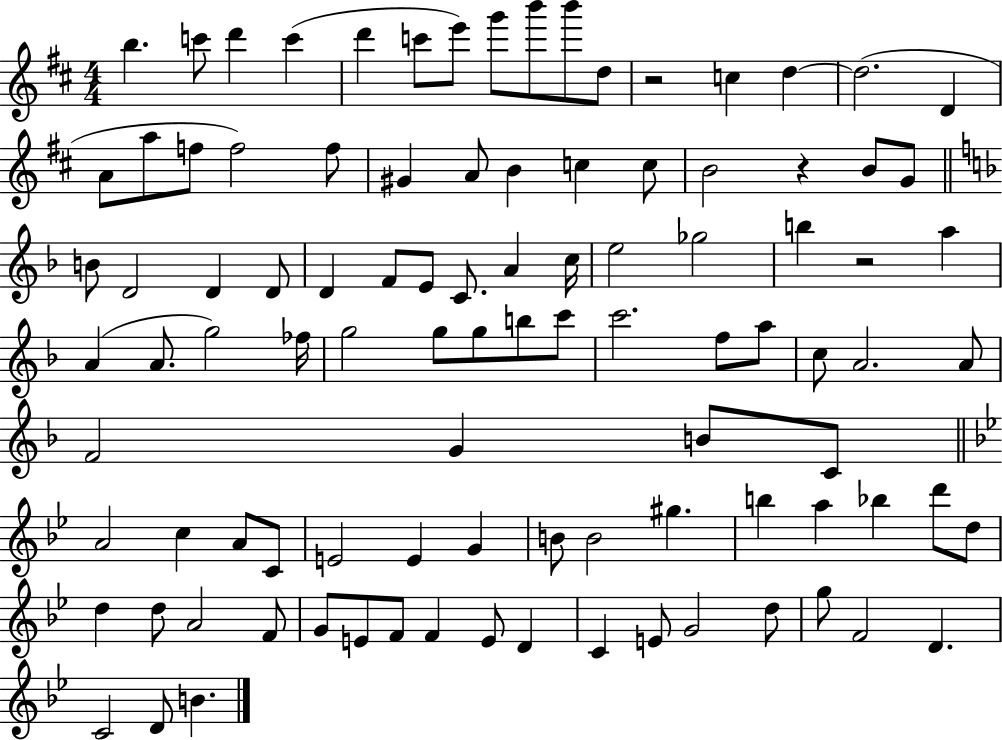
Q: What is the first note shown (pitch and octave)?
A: B5